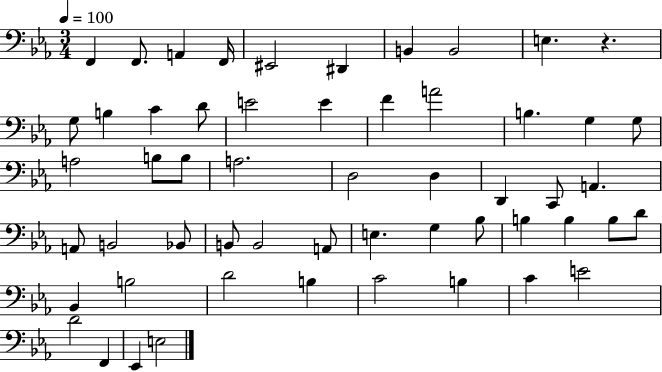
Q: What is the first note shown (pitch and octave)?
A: F2